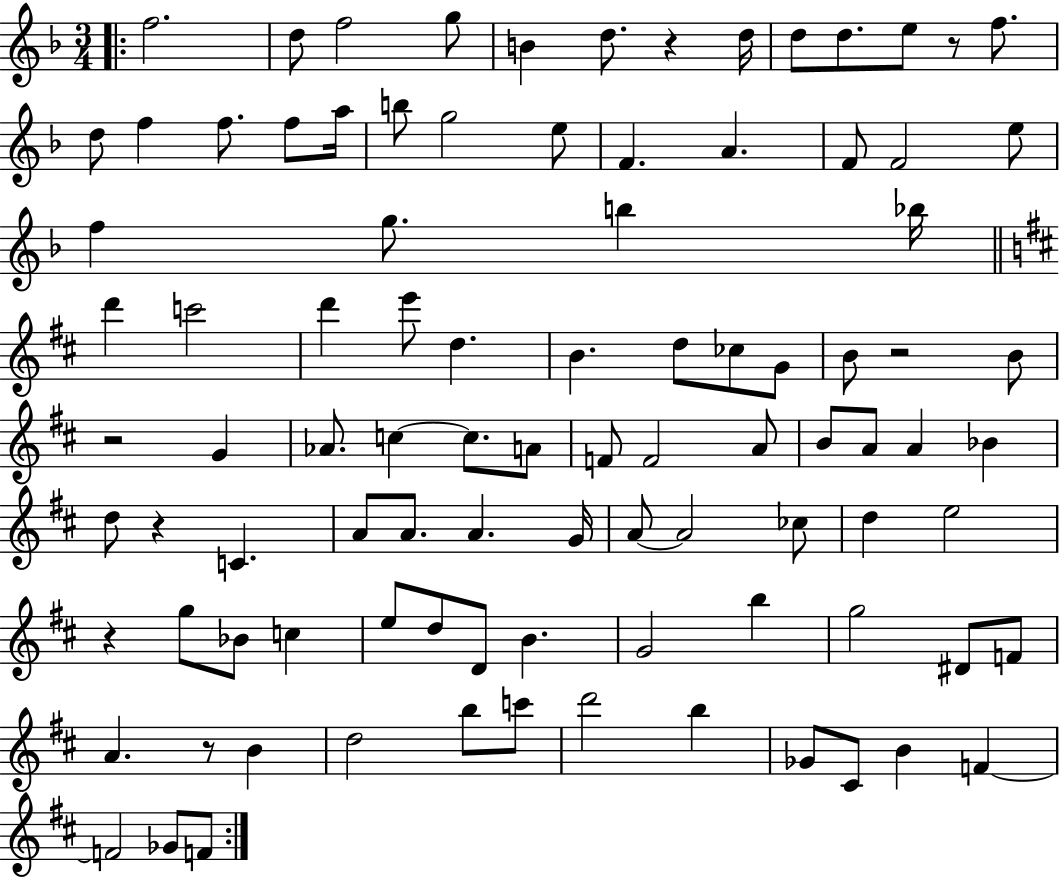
F5/h. D5/e F5/h G5/e B4/q D5/e. R/q D5/s D5/e D5/e. E5/e R/e F5/e. D5/e F5/q F5/e. F5/e A5/s B5/e G5/h E5/e F4/q. A4/q. F4/e F4/h E5/e F5/q G5/e. B5/q Bb5/s D6/q C6/h D6/q E6/e D5/q. B4/q. D5/e Cb5/e G4/e B4/e R/h B4/e R/h G4/q Ab4/e. C5/q C5/e. A4/e F4/e F4/h A4/e B4/e A4/e A4/q Bb4/q D5/e R/q C4/q. A4/e A4/e. A4/q. G4/s A4/e A4/h Cb5/e D5/q E5/h R/q G5/e Bb4/e C5/q E5/e D5/e D4/e B4/q. G4/h B5/q G5/h D#4/e F4/e A4/q. R/e B4/q D5/h B5/e C6/e D6/h B5/q Gb4/e C#4/e B4/q F4/q F4/h Gb4/e F4/e